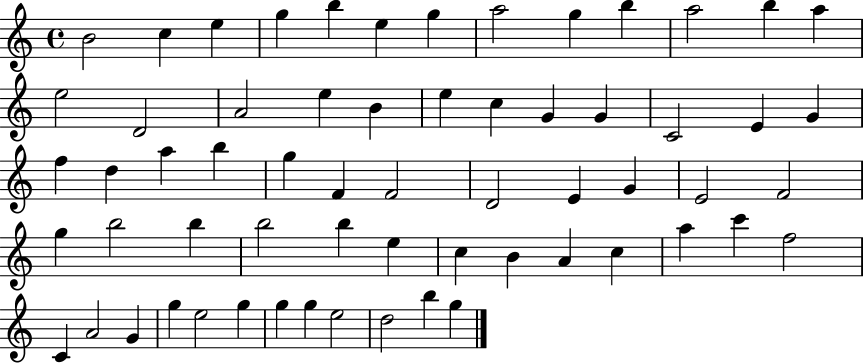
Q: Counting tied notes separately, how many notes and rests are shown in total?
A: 62